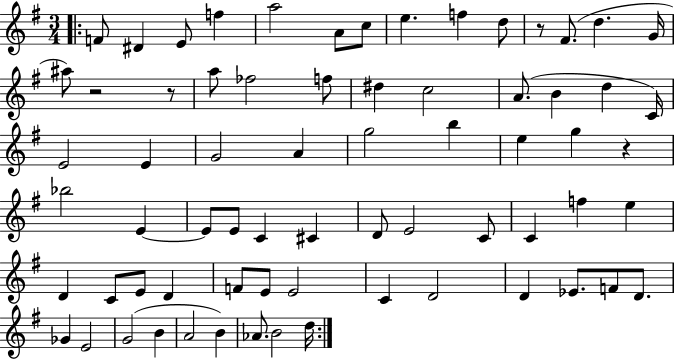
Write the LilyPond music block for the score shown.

{
  \clef treble
  \numericTimeSignature
  \time 3/4
  \key g \major
  \repeat volta 2 { \bar ".|:" f'8 dis'4 e'8 f''4 | a''2 a'8 c''8 | e''4. f''4 d''8 | r8 fis'8.( d''4. g'16 | \break ais''8) r2 r8 | a''8 fes''2 f''8 | dis''4 c''2 | a'8.( b'4 d''4 c'16) | \break e'2 e'4 | g'2 a'4 | g''2 b''4 | e''4 g''4 r4 | \break bes''2 e'4~ | e'8 e'8 c'4 cis'4 | d'8 e'2 c'8 | c'4 f''4 e''4 | \break d'4 c'8 e'8 d'4 | f'8 e'8 e'2 | c'4 d'2 | d'4 ees'8. f'8 d'8. | \break ges'4 e'2 | g'2( b'4 | a'2 b'4) | aes'8. b'2 d''16 | \break }
}